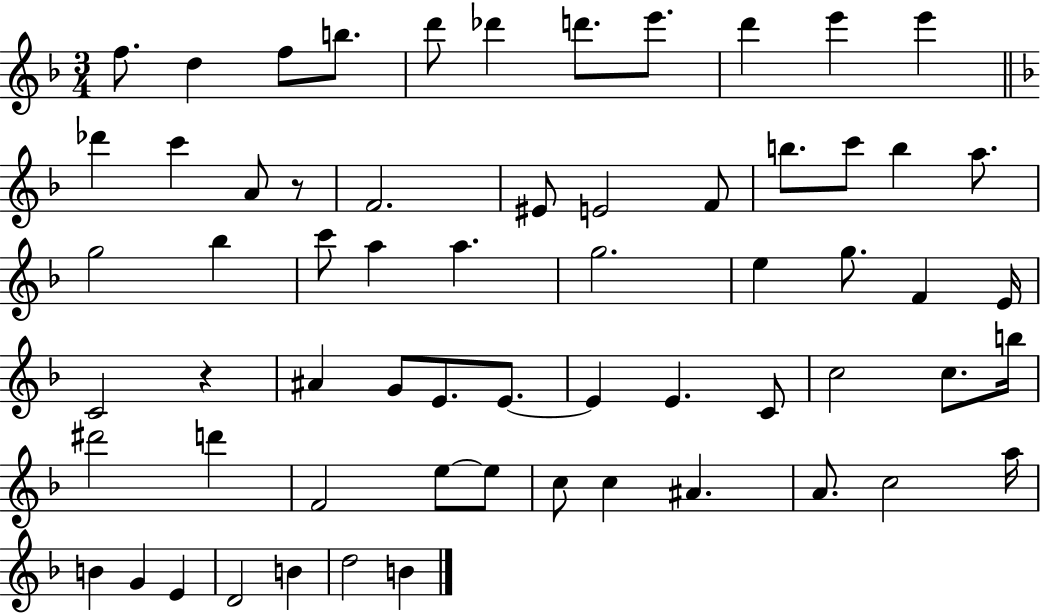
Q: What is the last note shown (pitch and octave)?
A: B4